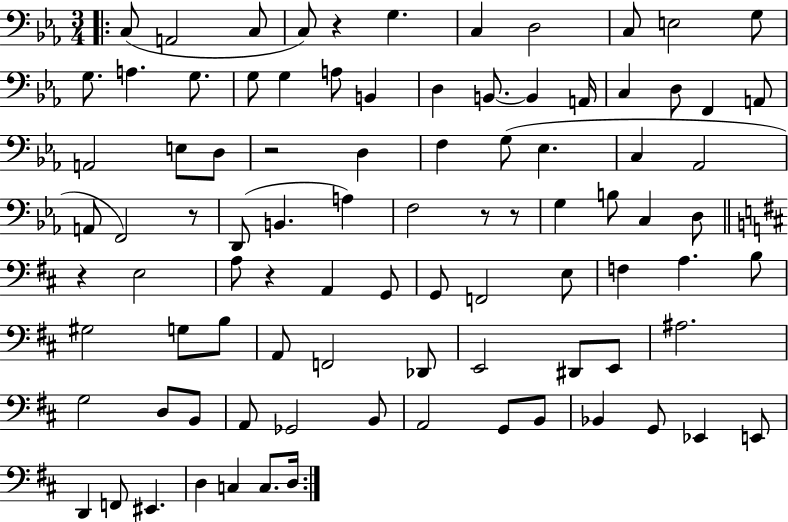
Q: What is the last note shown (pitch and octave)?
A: D3